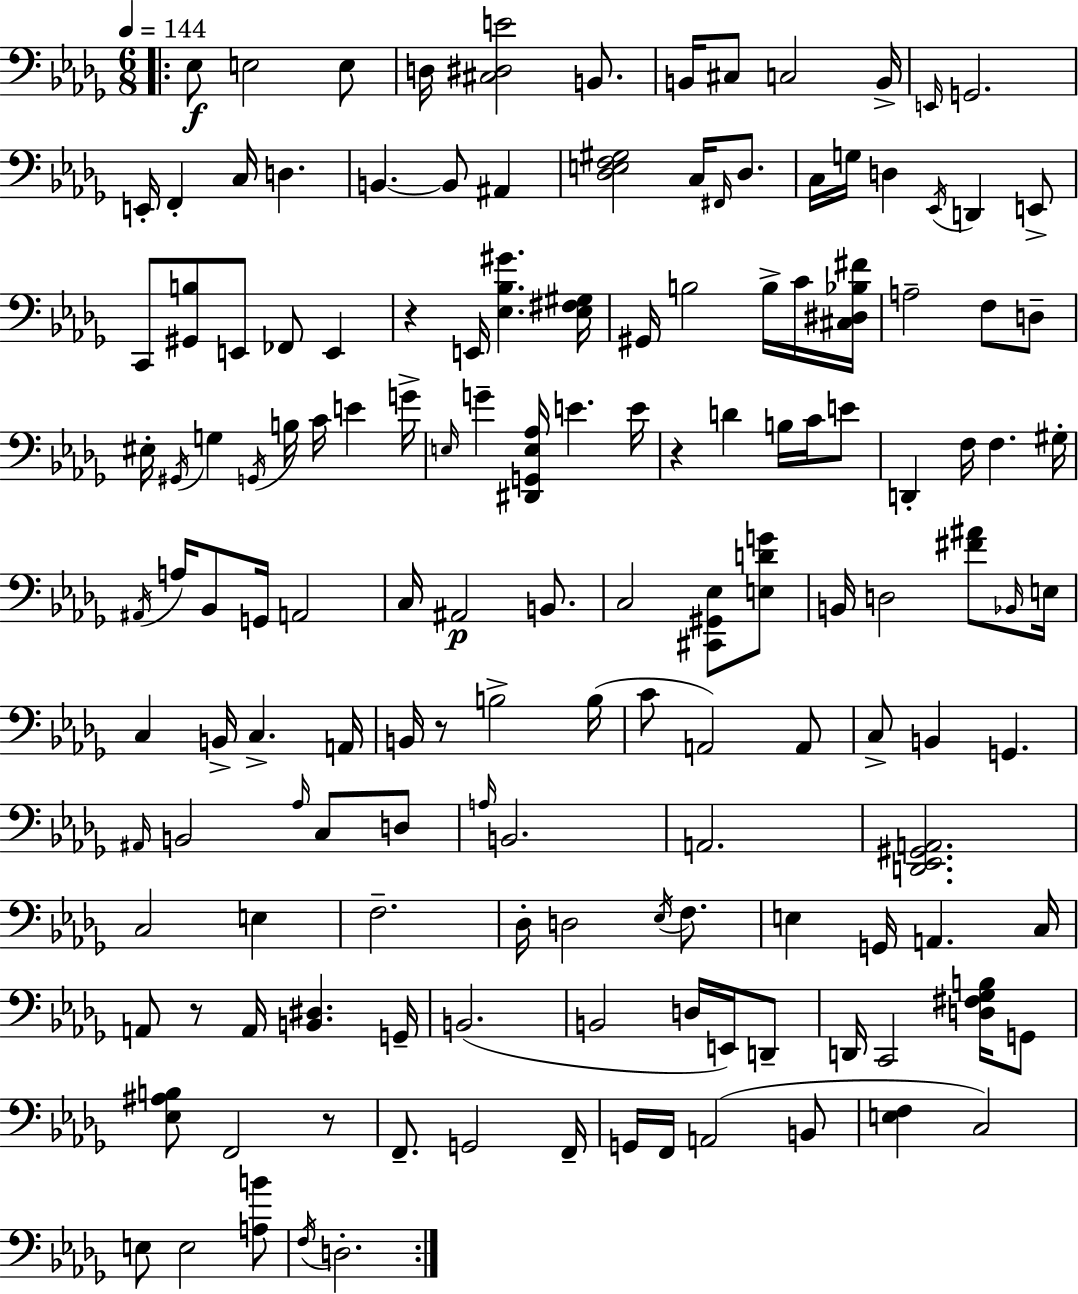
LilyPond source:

{
  \clef bass
  \numericTimeSignature
  \time 6/8
  \key bes \minor
  \tempo 4 = 144
  \repeat volta 2 { \bar ".|:" ees8\f e2 e8 | d16 <cis dis e'>2 b,8. | b,16 cis8 c2 b,16-> | \grace { e,16 } g,2. | \break e,16-. f,4-. c16 d4. | b,4.~ b,8 ais,4 | <des e f gis>2 c16 \grace { fis,16 } des8. | c16 g16 d4 \acciaccatura { ees,16 } d,4 e,8-> | \break c,8 <gis, b>8 e,8 fes,8 e,4 | r4 e,16 <ees bes gis'>4. <ees fis gis>16 | gis,16 b2 b16-> c'16 <cis dis bes fis'>16 | a2-- f8 d8-- | \break eis16-. \acciaccatura { gis,16 } g4 \acciaccatura { g,16 } b16 c'16 e'4 g'16-> | \grace { e16 } g'4-- <dis, g, e aes>16 e'4. e'16 | r4 d'4 b16 c'16 e'8 | d,4-. f16 f4. gis16-. | \break \acciaccatura { ais,16 } a16 bes,8 g,16 a,2 | c16 ais,2\p b,8. | c2 <cis, gis, ees>8 <e d' g'>8 | b,16 d2 <fis' ais'>8 \grace { bes,16 } e16 | \break c4 b,16-> c4.-> a,16 | b,16 r8 b2-> b16( | c'8 a,2) a,8 | c8-> b,4 g,4. | \break \grace { ais,16 } b,2 \grace { aes16 } c8 d8 | \grace { a16 } b,2. | a,2. | <d, ees, gis, a,>2. | \break c2 e4 | f2.-- | des16-. d2 \acciaccatura { ees16 } f8. | e4 g,16 a,4. c16 | \break a,8 r8 a,16 <b, dis>4. g,16-- | b,2.( | b,2 d16 e,16) d,8-- | d,16 c,2 <d fis ges b>16 g,8 | \break <ees ais b>8 f,2 r8 | f,8.-- g,2 f,16-- | g,16 f,16 a,2( b,8 | <e f>4 c2) | \break e8 e2 <a b'>8 | \acciaccatura { f16 } d2.-. | }
}